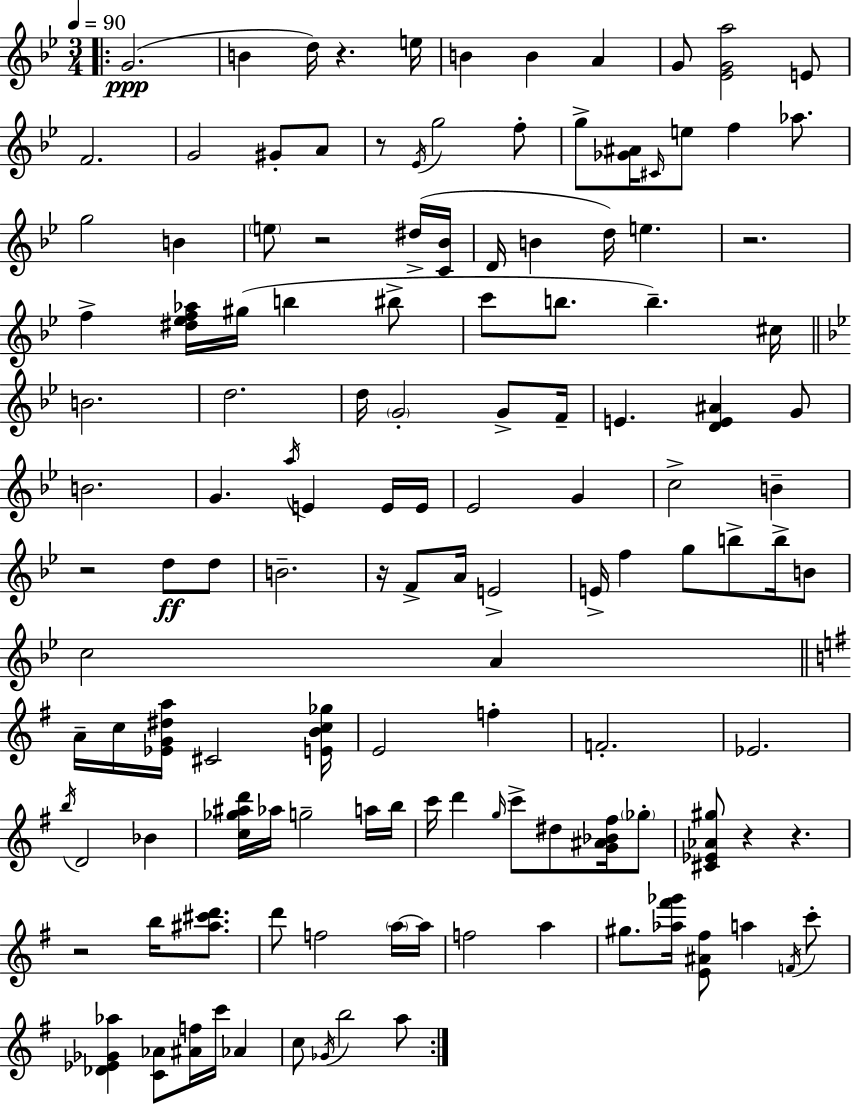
G4/h. B4/q D5/s R/q. E5/s B4/q B4/q A4/q G4/e [Eb4,G4,A5]/h E4/e F4/h. G4/h G#4/e A4/e R/e {Eb4/s} G5/h F5/e G5/e [Gb4,A#4]/s {C#4/s} E5/e F5/q Ab5/e. G5/h B4/q E5/e R/h D#5/s [C4,Bb4]/s D4/s B4/q D5/s E5/q. R/h. F5/q [D#5,Eb5,F5,Ab5]/s G#5/s B5/q B#5/e C6/e B5/e. B5/q. C#5/s B4/h. D5/h. D5/s G4/h G4/e F4/s E4/q. [D4,E4,A#4]/q G4/e B4/h. G4/q. {A5/s} E4/q E4/s E4/s Eb4/h G4/q C5/h B4/q R/h D5/e D5/e B4/h. R/s F4/e A4/s E4/h E4/s F5/q G5/e B5/e B5/s B4/e C5/h A4/q A4/s C5/s [Eb4,G4,D#5,A5]/s C#4/h [E4,B4,C5,Gb5]/s E4/h F5/q F4/h. Eb4/h. {B5/s} D4/h Bb4/q [C5,Gb5,A#5,D6]/s Ab5/s G5/h A5/s B5/s C6/s D6/q {G5/s} C6/e D#5/e [G4,A#4,Bb4,F#5]/s Gb5/e [C#4,Eb4,Ab4,G#5]/e R/q R/q. R/h B5/s [A#5,C#6,D6]/e. D6/e F5/h A5/s A5/s F5/h A5/q G#5/e. [Ab5,F#6,Gb6]/s [E4,A#4,F#5]/e A5/q {F4/s} C6/e [Db4,Eb4,Gb4,Ab5]/q [C4,Ab4]/e [A#4,F5]/s C6/s Ab4/q C5/e {Gb4/s} B5/h A5/e